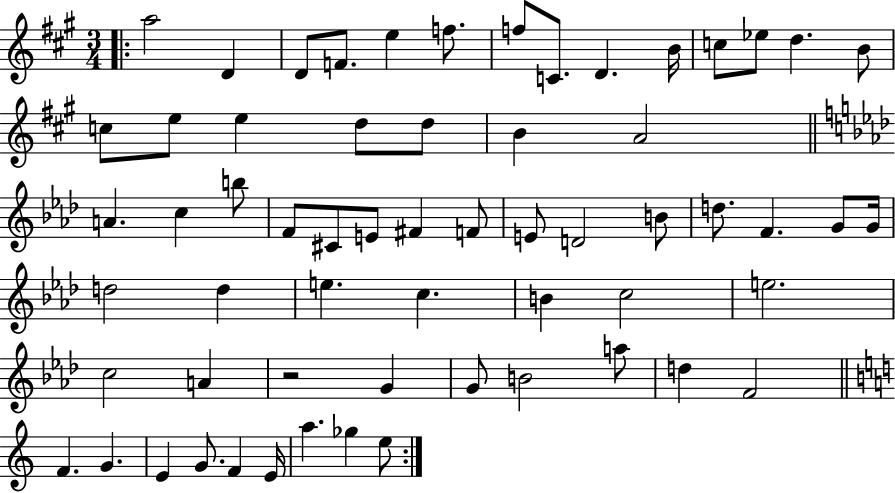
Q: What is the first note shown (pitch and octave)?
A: A5